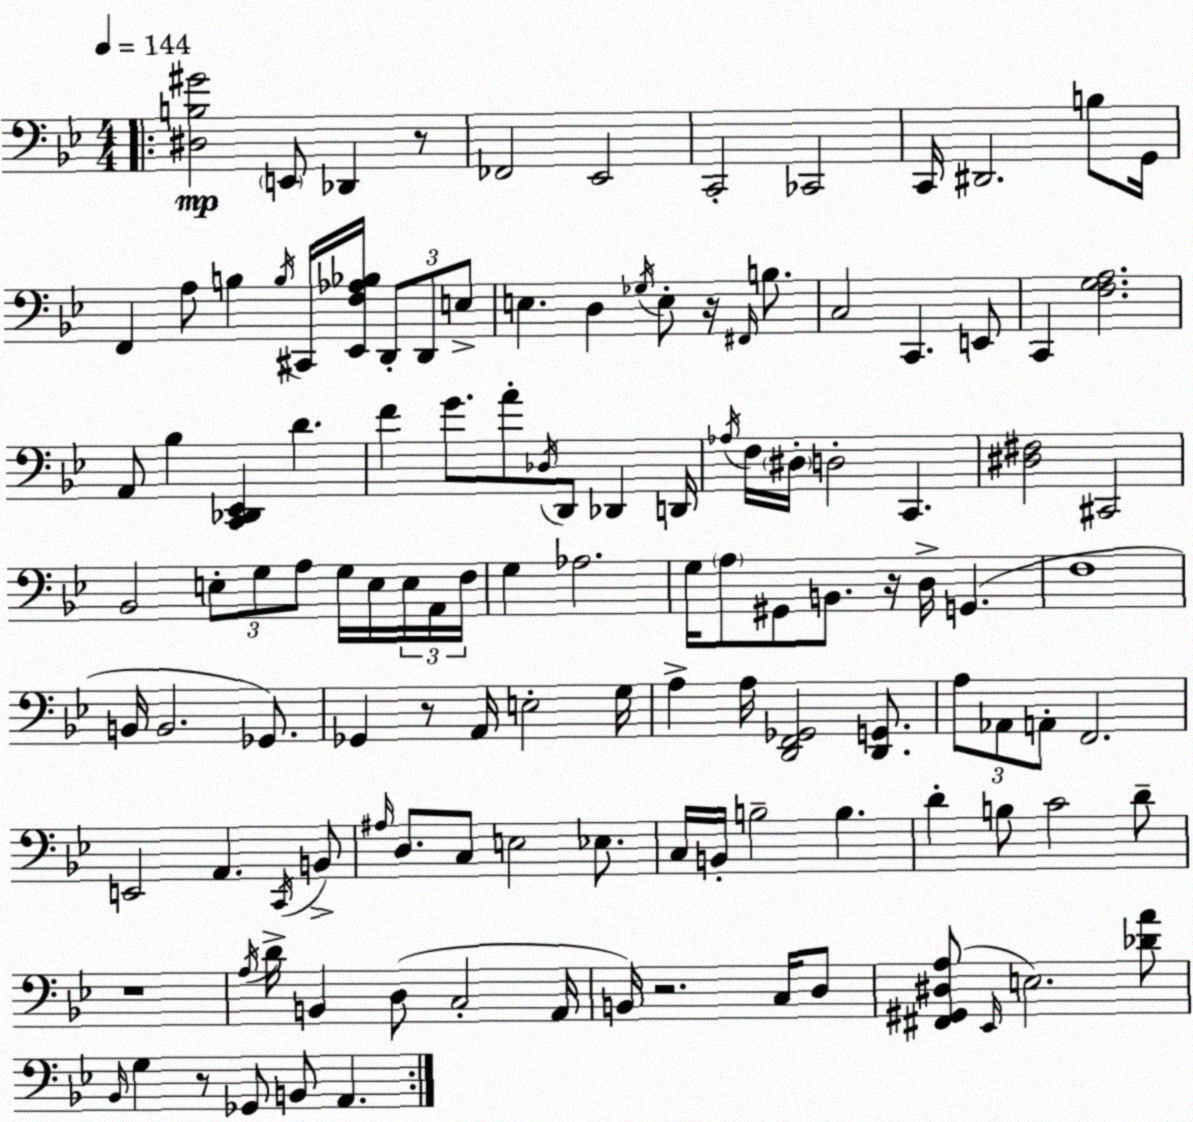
X:1
T:
M:4/4
L:1/8
Q:1/4=144
K:Bb clef=bass
|: !mp![^D,=B,^G]4 =E,, _D,,2 z | _F,,4 E,,4 | .C,,4 _C,,4 | C,,/2 ^D,,6 =B, G,,/2 |
F,,2 A, =B,2 {/=B,/2} ^C,,/2 [E,,F,_A,_B,]/2 (3.D,, D,, !accent!=E, | =E,3 D,2 {/_G,/2} .=E, z/2 {^F,,/2} =B,3/2 | C,4 C,,3 =E,, | C,,2 [F,G,A,]6 |
A,, B,2 [C,,_D,,E,,]2 =D3 | F2 G3/2 .A {/_D,/2} =D,, _D,,2 =D,,/2 | {/_A,/2} F,/2 .^D,/2 .=D,4 C,,3 | [^D,^F,]4 ^C,,4 |
B,,4 (3.=E, G, A, G,/2 =E,/2 (3=E,/2 A,,/2 F,/2 | G,2 _A,6 | G,/2 A, ^G,, =B,,3/2 z/2 !accent!D,/2 (=G,,3 | F,8 |
=B,,/2 =B,,6 _G,,3/2) | _G,,2 z A,,/2 .=E,4 =G,/2 | !accent!A,2 A,/2 [D,,F,,_G,,]4 [D,,=G,,]3/2 | (3A, _A,, .=A,, F,,6 |
=E,,4 A,,3 {/C,,/2} !accent!=B,, | {^A,/2} D,3/2 C, =E,4 _E,3/2 | C,/2 .=B,,/2 !tenuto!=B,4 =B,3 | .D2 =B, C4 !tenuto!D |
z8 | {/A,/2} !accent!D/2 =B,,2 (D, .C,4 A,,/2 | =B,,/2) z6 C,/2 D, | ([^F,,^G,,^D,A,] {E,,/2} =E,6) [_DA] |
{B,,/2} G,2 z _G,, =B,, A,,3 :|